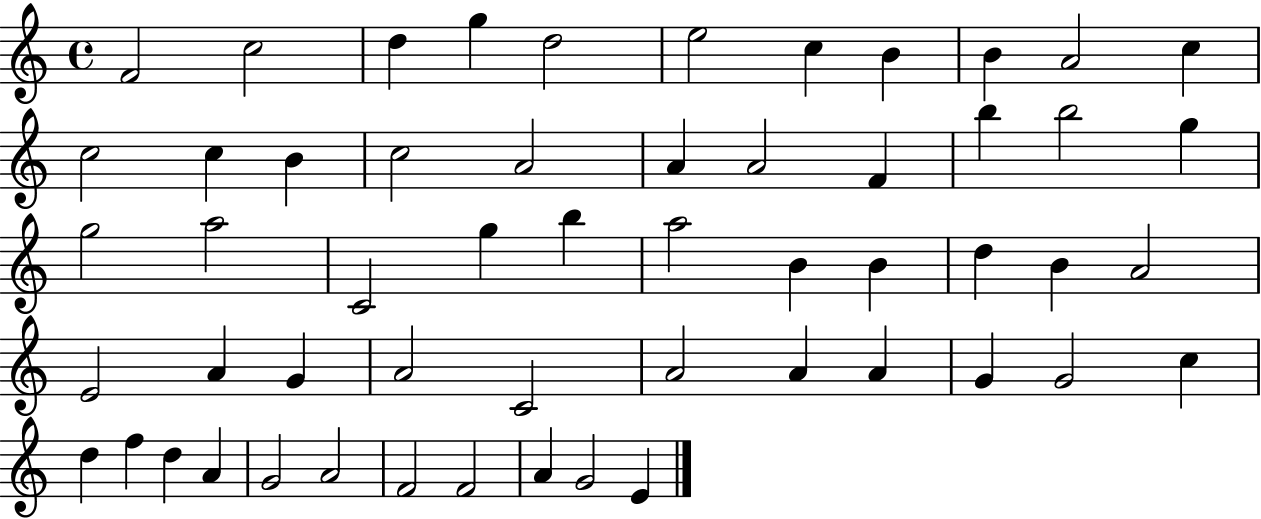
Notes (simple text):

F4/h C5/h D5/q G5/q D5/h E5/h C5/q B4/q B4/q A4/h C5/q C5/h C5/q B4/q C5/h A4/h A4/q A4/h F4/q B5/q B5/h G5/q G5/h A5/h C4/h G5/q B5/q A5/h B4/q B4/q D5/q B4/q A4/h E4/h A4/q G4/q A4/h C4/h A4/h A4/q A4/q G4/q G4/h C5/q D5/q F5/q D5/q A4/q G4/h A4/h F4/h F4/h A4/q G4/h E4/q